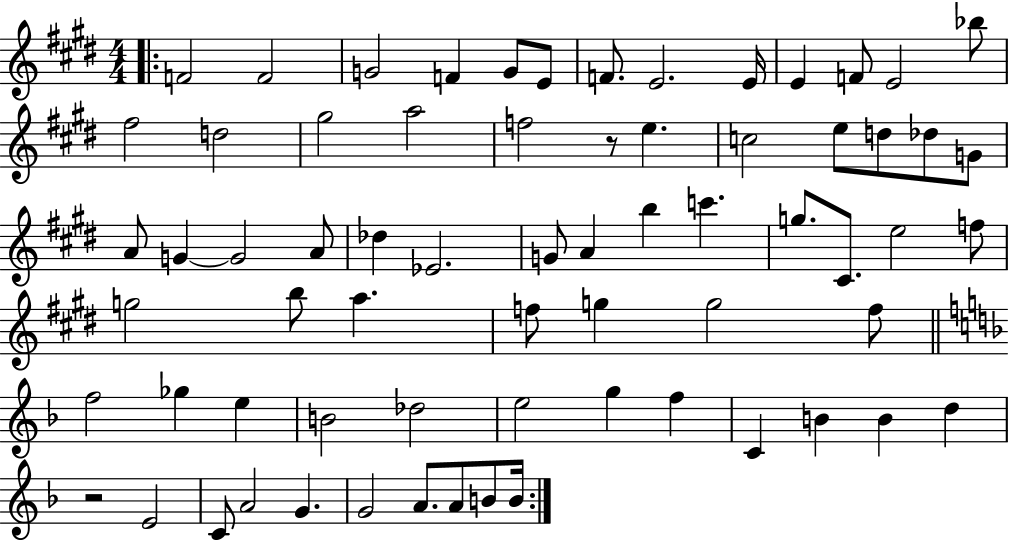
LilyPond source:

{
  \clef treble
  \numericTimeSignature
  \time 4/4
  \key e \major
  \repeat volta 2 { \bar ".|:" f'2 f'2 | g'2 f'4 g'8 e'8 | f'8. e'2. e'16 | e'4 f'8 e'2 bes''8 | \break fis''2 d''2 | gis''2 a''2 | f''2 r8 e''4. | c''2 e''8 d''8 des''8 g'8 | \break a'8 g'4~ g'2 a'8 | des''4 ees'2. | g'8 a'4 b''4 c'''4. | g''8. cis'8. e''2 f''8 | \break g''2 b''8 a''4. | f''8 g''4 g''2 f''8 | \bar "||" \break \key f \major f''2 ges''4 e''4 | b'2 des''2 | e''2 g''4 f''4 | c'4 b'4 b'4 d''4 | \break r2 e'2 | c'8 a'2 g'4. | g'2 a'8. a'8 b'8 b'16 | }
}